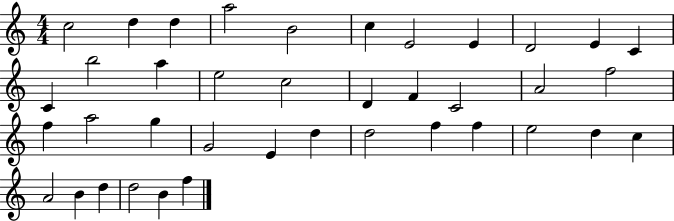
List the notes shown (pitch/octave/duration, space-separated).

C5/h D5/q D5/q A5/h B4/h C5/q E4/h E4/q D4/h E4/q C4/q C4/q B5/h A5/q E5/h C5/h D4/q F4/q C4/h A4/h F5/h F5/q A5/h G5/q G4/h E4/q D5/q D5/h F5/q F5/q E5/h D5/q C5/q A4/h B4/q D5/q D5/h B4/q F5/q